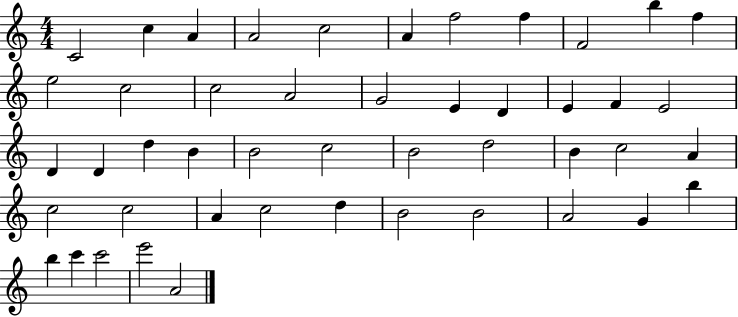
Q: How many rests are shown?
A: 0